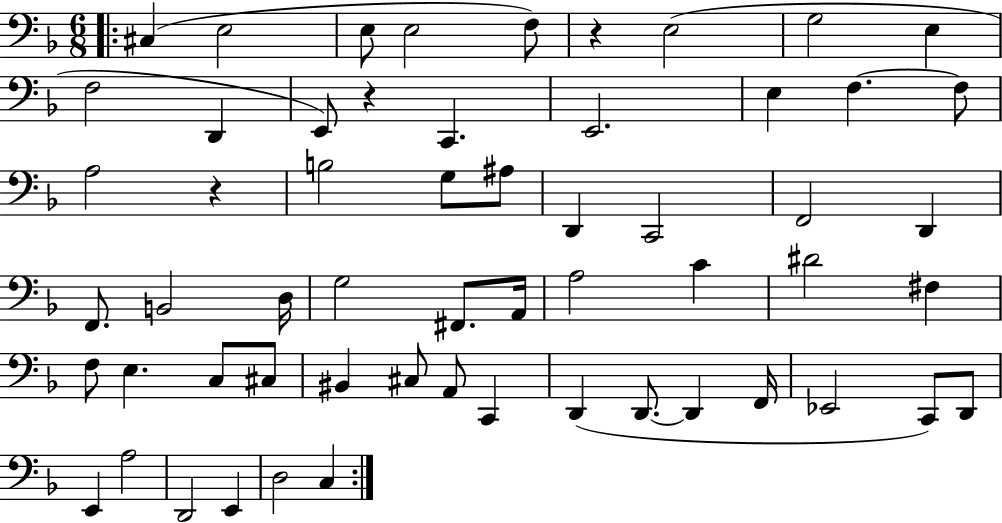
{
  \clef bass
  \numericTimeSignature
  \time 6/8
  \key f \major
  \repeat volta 2 { \bar ".|:" cis4( e2 | e8 e2 f8) | r4 e2( | g2 e4 | \break f2 d,4 | e,8) r4 c,4. | e,2. | e4 f4.~ f8 | \break a2 r4 | b2 g8 ais8 | d,4 c,2 | f,2 d,4 | \break f,8. b,2 d16 | g2 fis,8. a,16 | a2 c'4 | dis'2 fis4 | \break f8 e4. c8 cis8 | bis,4 cis8 a,8 c,4 | d,4( d,8.~ d,4 f,16 | ees,2 c,8) d,8 | \break e,4 a2 | d,2 e,4 | d2 c4 | }
}